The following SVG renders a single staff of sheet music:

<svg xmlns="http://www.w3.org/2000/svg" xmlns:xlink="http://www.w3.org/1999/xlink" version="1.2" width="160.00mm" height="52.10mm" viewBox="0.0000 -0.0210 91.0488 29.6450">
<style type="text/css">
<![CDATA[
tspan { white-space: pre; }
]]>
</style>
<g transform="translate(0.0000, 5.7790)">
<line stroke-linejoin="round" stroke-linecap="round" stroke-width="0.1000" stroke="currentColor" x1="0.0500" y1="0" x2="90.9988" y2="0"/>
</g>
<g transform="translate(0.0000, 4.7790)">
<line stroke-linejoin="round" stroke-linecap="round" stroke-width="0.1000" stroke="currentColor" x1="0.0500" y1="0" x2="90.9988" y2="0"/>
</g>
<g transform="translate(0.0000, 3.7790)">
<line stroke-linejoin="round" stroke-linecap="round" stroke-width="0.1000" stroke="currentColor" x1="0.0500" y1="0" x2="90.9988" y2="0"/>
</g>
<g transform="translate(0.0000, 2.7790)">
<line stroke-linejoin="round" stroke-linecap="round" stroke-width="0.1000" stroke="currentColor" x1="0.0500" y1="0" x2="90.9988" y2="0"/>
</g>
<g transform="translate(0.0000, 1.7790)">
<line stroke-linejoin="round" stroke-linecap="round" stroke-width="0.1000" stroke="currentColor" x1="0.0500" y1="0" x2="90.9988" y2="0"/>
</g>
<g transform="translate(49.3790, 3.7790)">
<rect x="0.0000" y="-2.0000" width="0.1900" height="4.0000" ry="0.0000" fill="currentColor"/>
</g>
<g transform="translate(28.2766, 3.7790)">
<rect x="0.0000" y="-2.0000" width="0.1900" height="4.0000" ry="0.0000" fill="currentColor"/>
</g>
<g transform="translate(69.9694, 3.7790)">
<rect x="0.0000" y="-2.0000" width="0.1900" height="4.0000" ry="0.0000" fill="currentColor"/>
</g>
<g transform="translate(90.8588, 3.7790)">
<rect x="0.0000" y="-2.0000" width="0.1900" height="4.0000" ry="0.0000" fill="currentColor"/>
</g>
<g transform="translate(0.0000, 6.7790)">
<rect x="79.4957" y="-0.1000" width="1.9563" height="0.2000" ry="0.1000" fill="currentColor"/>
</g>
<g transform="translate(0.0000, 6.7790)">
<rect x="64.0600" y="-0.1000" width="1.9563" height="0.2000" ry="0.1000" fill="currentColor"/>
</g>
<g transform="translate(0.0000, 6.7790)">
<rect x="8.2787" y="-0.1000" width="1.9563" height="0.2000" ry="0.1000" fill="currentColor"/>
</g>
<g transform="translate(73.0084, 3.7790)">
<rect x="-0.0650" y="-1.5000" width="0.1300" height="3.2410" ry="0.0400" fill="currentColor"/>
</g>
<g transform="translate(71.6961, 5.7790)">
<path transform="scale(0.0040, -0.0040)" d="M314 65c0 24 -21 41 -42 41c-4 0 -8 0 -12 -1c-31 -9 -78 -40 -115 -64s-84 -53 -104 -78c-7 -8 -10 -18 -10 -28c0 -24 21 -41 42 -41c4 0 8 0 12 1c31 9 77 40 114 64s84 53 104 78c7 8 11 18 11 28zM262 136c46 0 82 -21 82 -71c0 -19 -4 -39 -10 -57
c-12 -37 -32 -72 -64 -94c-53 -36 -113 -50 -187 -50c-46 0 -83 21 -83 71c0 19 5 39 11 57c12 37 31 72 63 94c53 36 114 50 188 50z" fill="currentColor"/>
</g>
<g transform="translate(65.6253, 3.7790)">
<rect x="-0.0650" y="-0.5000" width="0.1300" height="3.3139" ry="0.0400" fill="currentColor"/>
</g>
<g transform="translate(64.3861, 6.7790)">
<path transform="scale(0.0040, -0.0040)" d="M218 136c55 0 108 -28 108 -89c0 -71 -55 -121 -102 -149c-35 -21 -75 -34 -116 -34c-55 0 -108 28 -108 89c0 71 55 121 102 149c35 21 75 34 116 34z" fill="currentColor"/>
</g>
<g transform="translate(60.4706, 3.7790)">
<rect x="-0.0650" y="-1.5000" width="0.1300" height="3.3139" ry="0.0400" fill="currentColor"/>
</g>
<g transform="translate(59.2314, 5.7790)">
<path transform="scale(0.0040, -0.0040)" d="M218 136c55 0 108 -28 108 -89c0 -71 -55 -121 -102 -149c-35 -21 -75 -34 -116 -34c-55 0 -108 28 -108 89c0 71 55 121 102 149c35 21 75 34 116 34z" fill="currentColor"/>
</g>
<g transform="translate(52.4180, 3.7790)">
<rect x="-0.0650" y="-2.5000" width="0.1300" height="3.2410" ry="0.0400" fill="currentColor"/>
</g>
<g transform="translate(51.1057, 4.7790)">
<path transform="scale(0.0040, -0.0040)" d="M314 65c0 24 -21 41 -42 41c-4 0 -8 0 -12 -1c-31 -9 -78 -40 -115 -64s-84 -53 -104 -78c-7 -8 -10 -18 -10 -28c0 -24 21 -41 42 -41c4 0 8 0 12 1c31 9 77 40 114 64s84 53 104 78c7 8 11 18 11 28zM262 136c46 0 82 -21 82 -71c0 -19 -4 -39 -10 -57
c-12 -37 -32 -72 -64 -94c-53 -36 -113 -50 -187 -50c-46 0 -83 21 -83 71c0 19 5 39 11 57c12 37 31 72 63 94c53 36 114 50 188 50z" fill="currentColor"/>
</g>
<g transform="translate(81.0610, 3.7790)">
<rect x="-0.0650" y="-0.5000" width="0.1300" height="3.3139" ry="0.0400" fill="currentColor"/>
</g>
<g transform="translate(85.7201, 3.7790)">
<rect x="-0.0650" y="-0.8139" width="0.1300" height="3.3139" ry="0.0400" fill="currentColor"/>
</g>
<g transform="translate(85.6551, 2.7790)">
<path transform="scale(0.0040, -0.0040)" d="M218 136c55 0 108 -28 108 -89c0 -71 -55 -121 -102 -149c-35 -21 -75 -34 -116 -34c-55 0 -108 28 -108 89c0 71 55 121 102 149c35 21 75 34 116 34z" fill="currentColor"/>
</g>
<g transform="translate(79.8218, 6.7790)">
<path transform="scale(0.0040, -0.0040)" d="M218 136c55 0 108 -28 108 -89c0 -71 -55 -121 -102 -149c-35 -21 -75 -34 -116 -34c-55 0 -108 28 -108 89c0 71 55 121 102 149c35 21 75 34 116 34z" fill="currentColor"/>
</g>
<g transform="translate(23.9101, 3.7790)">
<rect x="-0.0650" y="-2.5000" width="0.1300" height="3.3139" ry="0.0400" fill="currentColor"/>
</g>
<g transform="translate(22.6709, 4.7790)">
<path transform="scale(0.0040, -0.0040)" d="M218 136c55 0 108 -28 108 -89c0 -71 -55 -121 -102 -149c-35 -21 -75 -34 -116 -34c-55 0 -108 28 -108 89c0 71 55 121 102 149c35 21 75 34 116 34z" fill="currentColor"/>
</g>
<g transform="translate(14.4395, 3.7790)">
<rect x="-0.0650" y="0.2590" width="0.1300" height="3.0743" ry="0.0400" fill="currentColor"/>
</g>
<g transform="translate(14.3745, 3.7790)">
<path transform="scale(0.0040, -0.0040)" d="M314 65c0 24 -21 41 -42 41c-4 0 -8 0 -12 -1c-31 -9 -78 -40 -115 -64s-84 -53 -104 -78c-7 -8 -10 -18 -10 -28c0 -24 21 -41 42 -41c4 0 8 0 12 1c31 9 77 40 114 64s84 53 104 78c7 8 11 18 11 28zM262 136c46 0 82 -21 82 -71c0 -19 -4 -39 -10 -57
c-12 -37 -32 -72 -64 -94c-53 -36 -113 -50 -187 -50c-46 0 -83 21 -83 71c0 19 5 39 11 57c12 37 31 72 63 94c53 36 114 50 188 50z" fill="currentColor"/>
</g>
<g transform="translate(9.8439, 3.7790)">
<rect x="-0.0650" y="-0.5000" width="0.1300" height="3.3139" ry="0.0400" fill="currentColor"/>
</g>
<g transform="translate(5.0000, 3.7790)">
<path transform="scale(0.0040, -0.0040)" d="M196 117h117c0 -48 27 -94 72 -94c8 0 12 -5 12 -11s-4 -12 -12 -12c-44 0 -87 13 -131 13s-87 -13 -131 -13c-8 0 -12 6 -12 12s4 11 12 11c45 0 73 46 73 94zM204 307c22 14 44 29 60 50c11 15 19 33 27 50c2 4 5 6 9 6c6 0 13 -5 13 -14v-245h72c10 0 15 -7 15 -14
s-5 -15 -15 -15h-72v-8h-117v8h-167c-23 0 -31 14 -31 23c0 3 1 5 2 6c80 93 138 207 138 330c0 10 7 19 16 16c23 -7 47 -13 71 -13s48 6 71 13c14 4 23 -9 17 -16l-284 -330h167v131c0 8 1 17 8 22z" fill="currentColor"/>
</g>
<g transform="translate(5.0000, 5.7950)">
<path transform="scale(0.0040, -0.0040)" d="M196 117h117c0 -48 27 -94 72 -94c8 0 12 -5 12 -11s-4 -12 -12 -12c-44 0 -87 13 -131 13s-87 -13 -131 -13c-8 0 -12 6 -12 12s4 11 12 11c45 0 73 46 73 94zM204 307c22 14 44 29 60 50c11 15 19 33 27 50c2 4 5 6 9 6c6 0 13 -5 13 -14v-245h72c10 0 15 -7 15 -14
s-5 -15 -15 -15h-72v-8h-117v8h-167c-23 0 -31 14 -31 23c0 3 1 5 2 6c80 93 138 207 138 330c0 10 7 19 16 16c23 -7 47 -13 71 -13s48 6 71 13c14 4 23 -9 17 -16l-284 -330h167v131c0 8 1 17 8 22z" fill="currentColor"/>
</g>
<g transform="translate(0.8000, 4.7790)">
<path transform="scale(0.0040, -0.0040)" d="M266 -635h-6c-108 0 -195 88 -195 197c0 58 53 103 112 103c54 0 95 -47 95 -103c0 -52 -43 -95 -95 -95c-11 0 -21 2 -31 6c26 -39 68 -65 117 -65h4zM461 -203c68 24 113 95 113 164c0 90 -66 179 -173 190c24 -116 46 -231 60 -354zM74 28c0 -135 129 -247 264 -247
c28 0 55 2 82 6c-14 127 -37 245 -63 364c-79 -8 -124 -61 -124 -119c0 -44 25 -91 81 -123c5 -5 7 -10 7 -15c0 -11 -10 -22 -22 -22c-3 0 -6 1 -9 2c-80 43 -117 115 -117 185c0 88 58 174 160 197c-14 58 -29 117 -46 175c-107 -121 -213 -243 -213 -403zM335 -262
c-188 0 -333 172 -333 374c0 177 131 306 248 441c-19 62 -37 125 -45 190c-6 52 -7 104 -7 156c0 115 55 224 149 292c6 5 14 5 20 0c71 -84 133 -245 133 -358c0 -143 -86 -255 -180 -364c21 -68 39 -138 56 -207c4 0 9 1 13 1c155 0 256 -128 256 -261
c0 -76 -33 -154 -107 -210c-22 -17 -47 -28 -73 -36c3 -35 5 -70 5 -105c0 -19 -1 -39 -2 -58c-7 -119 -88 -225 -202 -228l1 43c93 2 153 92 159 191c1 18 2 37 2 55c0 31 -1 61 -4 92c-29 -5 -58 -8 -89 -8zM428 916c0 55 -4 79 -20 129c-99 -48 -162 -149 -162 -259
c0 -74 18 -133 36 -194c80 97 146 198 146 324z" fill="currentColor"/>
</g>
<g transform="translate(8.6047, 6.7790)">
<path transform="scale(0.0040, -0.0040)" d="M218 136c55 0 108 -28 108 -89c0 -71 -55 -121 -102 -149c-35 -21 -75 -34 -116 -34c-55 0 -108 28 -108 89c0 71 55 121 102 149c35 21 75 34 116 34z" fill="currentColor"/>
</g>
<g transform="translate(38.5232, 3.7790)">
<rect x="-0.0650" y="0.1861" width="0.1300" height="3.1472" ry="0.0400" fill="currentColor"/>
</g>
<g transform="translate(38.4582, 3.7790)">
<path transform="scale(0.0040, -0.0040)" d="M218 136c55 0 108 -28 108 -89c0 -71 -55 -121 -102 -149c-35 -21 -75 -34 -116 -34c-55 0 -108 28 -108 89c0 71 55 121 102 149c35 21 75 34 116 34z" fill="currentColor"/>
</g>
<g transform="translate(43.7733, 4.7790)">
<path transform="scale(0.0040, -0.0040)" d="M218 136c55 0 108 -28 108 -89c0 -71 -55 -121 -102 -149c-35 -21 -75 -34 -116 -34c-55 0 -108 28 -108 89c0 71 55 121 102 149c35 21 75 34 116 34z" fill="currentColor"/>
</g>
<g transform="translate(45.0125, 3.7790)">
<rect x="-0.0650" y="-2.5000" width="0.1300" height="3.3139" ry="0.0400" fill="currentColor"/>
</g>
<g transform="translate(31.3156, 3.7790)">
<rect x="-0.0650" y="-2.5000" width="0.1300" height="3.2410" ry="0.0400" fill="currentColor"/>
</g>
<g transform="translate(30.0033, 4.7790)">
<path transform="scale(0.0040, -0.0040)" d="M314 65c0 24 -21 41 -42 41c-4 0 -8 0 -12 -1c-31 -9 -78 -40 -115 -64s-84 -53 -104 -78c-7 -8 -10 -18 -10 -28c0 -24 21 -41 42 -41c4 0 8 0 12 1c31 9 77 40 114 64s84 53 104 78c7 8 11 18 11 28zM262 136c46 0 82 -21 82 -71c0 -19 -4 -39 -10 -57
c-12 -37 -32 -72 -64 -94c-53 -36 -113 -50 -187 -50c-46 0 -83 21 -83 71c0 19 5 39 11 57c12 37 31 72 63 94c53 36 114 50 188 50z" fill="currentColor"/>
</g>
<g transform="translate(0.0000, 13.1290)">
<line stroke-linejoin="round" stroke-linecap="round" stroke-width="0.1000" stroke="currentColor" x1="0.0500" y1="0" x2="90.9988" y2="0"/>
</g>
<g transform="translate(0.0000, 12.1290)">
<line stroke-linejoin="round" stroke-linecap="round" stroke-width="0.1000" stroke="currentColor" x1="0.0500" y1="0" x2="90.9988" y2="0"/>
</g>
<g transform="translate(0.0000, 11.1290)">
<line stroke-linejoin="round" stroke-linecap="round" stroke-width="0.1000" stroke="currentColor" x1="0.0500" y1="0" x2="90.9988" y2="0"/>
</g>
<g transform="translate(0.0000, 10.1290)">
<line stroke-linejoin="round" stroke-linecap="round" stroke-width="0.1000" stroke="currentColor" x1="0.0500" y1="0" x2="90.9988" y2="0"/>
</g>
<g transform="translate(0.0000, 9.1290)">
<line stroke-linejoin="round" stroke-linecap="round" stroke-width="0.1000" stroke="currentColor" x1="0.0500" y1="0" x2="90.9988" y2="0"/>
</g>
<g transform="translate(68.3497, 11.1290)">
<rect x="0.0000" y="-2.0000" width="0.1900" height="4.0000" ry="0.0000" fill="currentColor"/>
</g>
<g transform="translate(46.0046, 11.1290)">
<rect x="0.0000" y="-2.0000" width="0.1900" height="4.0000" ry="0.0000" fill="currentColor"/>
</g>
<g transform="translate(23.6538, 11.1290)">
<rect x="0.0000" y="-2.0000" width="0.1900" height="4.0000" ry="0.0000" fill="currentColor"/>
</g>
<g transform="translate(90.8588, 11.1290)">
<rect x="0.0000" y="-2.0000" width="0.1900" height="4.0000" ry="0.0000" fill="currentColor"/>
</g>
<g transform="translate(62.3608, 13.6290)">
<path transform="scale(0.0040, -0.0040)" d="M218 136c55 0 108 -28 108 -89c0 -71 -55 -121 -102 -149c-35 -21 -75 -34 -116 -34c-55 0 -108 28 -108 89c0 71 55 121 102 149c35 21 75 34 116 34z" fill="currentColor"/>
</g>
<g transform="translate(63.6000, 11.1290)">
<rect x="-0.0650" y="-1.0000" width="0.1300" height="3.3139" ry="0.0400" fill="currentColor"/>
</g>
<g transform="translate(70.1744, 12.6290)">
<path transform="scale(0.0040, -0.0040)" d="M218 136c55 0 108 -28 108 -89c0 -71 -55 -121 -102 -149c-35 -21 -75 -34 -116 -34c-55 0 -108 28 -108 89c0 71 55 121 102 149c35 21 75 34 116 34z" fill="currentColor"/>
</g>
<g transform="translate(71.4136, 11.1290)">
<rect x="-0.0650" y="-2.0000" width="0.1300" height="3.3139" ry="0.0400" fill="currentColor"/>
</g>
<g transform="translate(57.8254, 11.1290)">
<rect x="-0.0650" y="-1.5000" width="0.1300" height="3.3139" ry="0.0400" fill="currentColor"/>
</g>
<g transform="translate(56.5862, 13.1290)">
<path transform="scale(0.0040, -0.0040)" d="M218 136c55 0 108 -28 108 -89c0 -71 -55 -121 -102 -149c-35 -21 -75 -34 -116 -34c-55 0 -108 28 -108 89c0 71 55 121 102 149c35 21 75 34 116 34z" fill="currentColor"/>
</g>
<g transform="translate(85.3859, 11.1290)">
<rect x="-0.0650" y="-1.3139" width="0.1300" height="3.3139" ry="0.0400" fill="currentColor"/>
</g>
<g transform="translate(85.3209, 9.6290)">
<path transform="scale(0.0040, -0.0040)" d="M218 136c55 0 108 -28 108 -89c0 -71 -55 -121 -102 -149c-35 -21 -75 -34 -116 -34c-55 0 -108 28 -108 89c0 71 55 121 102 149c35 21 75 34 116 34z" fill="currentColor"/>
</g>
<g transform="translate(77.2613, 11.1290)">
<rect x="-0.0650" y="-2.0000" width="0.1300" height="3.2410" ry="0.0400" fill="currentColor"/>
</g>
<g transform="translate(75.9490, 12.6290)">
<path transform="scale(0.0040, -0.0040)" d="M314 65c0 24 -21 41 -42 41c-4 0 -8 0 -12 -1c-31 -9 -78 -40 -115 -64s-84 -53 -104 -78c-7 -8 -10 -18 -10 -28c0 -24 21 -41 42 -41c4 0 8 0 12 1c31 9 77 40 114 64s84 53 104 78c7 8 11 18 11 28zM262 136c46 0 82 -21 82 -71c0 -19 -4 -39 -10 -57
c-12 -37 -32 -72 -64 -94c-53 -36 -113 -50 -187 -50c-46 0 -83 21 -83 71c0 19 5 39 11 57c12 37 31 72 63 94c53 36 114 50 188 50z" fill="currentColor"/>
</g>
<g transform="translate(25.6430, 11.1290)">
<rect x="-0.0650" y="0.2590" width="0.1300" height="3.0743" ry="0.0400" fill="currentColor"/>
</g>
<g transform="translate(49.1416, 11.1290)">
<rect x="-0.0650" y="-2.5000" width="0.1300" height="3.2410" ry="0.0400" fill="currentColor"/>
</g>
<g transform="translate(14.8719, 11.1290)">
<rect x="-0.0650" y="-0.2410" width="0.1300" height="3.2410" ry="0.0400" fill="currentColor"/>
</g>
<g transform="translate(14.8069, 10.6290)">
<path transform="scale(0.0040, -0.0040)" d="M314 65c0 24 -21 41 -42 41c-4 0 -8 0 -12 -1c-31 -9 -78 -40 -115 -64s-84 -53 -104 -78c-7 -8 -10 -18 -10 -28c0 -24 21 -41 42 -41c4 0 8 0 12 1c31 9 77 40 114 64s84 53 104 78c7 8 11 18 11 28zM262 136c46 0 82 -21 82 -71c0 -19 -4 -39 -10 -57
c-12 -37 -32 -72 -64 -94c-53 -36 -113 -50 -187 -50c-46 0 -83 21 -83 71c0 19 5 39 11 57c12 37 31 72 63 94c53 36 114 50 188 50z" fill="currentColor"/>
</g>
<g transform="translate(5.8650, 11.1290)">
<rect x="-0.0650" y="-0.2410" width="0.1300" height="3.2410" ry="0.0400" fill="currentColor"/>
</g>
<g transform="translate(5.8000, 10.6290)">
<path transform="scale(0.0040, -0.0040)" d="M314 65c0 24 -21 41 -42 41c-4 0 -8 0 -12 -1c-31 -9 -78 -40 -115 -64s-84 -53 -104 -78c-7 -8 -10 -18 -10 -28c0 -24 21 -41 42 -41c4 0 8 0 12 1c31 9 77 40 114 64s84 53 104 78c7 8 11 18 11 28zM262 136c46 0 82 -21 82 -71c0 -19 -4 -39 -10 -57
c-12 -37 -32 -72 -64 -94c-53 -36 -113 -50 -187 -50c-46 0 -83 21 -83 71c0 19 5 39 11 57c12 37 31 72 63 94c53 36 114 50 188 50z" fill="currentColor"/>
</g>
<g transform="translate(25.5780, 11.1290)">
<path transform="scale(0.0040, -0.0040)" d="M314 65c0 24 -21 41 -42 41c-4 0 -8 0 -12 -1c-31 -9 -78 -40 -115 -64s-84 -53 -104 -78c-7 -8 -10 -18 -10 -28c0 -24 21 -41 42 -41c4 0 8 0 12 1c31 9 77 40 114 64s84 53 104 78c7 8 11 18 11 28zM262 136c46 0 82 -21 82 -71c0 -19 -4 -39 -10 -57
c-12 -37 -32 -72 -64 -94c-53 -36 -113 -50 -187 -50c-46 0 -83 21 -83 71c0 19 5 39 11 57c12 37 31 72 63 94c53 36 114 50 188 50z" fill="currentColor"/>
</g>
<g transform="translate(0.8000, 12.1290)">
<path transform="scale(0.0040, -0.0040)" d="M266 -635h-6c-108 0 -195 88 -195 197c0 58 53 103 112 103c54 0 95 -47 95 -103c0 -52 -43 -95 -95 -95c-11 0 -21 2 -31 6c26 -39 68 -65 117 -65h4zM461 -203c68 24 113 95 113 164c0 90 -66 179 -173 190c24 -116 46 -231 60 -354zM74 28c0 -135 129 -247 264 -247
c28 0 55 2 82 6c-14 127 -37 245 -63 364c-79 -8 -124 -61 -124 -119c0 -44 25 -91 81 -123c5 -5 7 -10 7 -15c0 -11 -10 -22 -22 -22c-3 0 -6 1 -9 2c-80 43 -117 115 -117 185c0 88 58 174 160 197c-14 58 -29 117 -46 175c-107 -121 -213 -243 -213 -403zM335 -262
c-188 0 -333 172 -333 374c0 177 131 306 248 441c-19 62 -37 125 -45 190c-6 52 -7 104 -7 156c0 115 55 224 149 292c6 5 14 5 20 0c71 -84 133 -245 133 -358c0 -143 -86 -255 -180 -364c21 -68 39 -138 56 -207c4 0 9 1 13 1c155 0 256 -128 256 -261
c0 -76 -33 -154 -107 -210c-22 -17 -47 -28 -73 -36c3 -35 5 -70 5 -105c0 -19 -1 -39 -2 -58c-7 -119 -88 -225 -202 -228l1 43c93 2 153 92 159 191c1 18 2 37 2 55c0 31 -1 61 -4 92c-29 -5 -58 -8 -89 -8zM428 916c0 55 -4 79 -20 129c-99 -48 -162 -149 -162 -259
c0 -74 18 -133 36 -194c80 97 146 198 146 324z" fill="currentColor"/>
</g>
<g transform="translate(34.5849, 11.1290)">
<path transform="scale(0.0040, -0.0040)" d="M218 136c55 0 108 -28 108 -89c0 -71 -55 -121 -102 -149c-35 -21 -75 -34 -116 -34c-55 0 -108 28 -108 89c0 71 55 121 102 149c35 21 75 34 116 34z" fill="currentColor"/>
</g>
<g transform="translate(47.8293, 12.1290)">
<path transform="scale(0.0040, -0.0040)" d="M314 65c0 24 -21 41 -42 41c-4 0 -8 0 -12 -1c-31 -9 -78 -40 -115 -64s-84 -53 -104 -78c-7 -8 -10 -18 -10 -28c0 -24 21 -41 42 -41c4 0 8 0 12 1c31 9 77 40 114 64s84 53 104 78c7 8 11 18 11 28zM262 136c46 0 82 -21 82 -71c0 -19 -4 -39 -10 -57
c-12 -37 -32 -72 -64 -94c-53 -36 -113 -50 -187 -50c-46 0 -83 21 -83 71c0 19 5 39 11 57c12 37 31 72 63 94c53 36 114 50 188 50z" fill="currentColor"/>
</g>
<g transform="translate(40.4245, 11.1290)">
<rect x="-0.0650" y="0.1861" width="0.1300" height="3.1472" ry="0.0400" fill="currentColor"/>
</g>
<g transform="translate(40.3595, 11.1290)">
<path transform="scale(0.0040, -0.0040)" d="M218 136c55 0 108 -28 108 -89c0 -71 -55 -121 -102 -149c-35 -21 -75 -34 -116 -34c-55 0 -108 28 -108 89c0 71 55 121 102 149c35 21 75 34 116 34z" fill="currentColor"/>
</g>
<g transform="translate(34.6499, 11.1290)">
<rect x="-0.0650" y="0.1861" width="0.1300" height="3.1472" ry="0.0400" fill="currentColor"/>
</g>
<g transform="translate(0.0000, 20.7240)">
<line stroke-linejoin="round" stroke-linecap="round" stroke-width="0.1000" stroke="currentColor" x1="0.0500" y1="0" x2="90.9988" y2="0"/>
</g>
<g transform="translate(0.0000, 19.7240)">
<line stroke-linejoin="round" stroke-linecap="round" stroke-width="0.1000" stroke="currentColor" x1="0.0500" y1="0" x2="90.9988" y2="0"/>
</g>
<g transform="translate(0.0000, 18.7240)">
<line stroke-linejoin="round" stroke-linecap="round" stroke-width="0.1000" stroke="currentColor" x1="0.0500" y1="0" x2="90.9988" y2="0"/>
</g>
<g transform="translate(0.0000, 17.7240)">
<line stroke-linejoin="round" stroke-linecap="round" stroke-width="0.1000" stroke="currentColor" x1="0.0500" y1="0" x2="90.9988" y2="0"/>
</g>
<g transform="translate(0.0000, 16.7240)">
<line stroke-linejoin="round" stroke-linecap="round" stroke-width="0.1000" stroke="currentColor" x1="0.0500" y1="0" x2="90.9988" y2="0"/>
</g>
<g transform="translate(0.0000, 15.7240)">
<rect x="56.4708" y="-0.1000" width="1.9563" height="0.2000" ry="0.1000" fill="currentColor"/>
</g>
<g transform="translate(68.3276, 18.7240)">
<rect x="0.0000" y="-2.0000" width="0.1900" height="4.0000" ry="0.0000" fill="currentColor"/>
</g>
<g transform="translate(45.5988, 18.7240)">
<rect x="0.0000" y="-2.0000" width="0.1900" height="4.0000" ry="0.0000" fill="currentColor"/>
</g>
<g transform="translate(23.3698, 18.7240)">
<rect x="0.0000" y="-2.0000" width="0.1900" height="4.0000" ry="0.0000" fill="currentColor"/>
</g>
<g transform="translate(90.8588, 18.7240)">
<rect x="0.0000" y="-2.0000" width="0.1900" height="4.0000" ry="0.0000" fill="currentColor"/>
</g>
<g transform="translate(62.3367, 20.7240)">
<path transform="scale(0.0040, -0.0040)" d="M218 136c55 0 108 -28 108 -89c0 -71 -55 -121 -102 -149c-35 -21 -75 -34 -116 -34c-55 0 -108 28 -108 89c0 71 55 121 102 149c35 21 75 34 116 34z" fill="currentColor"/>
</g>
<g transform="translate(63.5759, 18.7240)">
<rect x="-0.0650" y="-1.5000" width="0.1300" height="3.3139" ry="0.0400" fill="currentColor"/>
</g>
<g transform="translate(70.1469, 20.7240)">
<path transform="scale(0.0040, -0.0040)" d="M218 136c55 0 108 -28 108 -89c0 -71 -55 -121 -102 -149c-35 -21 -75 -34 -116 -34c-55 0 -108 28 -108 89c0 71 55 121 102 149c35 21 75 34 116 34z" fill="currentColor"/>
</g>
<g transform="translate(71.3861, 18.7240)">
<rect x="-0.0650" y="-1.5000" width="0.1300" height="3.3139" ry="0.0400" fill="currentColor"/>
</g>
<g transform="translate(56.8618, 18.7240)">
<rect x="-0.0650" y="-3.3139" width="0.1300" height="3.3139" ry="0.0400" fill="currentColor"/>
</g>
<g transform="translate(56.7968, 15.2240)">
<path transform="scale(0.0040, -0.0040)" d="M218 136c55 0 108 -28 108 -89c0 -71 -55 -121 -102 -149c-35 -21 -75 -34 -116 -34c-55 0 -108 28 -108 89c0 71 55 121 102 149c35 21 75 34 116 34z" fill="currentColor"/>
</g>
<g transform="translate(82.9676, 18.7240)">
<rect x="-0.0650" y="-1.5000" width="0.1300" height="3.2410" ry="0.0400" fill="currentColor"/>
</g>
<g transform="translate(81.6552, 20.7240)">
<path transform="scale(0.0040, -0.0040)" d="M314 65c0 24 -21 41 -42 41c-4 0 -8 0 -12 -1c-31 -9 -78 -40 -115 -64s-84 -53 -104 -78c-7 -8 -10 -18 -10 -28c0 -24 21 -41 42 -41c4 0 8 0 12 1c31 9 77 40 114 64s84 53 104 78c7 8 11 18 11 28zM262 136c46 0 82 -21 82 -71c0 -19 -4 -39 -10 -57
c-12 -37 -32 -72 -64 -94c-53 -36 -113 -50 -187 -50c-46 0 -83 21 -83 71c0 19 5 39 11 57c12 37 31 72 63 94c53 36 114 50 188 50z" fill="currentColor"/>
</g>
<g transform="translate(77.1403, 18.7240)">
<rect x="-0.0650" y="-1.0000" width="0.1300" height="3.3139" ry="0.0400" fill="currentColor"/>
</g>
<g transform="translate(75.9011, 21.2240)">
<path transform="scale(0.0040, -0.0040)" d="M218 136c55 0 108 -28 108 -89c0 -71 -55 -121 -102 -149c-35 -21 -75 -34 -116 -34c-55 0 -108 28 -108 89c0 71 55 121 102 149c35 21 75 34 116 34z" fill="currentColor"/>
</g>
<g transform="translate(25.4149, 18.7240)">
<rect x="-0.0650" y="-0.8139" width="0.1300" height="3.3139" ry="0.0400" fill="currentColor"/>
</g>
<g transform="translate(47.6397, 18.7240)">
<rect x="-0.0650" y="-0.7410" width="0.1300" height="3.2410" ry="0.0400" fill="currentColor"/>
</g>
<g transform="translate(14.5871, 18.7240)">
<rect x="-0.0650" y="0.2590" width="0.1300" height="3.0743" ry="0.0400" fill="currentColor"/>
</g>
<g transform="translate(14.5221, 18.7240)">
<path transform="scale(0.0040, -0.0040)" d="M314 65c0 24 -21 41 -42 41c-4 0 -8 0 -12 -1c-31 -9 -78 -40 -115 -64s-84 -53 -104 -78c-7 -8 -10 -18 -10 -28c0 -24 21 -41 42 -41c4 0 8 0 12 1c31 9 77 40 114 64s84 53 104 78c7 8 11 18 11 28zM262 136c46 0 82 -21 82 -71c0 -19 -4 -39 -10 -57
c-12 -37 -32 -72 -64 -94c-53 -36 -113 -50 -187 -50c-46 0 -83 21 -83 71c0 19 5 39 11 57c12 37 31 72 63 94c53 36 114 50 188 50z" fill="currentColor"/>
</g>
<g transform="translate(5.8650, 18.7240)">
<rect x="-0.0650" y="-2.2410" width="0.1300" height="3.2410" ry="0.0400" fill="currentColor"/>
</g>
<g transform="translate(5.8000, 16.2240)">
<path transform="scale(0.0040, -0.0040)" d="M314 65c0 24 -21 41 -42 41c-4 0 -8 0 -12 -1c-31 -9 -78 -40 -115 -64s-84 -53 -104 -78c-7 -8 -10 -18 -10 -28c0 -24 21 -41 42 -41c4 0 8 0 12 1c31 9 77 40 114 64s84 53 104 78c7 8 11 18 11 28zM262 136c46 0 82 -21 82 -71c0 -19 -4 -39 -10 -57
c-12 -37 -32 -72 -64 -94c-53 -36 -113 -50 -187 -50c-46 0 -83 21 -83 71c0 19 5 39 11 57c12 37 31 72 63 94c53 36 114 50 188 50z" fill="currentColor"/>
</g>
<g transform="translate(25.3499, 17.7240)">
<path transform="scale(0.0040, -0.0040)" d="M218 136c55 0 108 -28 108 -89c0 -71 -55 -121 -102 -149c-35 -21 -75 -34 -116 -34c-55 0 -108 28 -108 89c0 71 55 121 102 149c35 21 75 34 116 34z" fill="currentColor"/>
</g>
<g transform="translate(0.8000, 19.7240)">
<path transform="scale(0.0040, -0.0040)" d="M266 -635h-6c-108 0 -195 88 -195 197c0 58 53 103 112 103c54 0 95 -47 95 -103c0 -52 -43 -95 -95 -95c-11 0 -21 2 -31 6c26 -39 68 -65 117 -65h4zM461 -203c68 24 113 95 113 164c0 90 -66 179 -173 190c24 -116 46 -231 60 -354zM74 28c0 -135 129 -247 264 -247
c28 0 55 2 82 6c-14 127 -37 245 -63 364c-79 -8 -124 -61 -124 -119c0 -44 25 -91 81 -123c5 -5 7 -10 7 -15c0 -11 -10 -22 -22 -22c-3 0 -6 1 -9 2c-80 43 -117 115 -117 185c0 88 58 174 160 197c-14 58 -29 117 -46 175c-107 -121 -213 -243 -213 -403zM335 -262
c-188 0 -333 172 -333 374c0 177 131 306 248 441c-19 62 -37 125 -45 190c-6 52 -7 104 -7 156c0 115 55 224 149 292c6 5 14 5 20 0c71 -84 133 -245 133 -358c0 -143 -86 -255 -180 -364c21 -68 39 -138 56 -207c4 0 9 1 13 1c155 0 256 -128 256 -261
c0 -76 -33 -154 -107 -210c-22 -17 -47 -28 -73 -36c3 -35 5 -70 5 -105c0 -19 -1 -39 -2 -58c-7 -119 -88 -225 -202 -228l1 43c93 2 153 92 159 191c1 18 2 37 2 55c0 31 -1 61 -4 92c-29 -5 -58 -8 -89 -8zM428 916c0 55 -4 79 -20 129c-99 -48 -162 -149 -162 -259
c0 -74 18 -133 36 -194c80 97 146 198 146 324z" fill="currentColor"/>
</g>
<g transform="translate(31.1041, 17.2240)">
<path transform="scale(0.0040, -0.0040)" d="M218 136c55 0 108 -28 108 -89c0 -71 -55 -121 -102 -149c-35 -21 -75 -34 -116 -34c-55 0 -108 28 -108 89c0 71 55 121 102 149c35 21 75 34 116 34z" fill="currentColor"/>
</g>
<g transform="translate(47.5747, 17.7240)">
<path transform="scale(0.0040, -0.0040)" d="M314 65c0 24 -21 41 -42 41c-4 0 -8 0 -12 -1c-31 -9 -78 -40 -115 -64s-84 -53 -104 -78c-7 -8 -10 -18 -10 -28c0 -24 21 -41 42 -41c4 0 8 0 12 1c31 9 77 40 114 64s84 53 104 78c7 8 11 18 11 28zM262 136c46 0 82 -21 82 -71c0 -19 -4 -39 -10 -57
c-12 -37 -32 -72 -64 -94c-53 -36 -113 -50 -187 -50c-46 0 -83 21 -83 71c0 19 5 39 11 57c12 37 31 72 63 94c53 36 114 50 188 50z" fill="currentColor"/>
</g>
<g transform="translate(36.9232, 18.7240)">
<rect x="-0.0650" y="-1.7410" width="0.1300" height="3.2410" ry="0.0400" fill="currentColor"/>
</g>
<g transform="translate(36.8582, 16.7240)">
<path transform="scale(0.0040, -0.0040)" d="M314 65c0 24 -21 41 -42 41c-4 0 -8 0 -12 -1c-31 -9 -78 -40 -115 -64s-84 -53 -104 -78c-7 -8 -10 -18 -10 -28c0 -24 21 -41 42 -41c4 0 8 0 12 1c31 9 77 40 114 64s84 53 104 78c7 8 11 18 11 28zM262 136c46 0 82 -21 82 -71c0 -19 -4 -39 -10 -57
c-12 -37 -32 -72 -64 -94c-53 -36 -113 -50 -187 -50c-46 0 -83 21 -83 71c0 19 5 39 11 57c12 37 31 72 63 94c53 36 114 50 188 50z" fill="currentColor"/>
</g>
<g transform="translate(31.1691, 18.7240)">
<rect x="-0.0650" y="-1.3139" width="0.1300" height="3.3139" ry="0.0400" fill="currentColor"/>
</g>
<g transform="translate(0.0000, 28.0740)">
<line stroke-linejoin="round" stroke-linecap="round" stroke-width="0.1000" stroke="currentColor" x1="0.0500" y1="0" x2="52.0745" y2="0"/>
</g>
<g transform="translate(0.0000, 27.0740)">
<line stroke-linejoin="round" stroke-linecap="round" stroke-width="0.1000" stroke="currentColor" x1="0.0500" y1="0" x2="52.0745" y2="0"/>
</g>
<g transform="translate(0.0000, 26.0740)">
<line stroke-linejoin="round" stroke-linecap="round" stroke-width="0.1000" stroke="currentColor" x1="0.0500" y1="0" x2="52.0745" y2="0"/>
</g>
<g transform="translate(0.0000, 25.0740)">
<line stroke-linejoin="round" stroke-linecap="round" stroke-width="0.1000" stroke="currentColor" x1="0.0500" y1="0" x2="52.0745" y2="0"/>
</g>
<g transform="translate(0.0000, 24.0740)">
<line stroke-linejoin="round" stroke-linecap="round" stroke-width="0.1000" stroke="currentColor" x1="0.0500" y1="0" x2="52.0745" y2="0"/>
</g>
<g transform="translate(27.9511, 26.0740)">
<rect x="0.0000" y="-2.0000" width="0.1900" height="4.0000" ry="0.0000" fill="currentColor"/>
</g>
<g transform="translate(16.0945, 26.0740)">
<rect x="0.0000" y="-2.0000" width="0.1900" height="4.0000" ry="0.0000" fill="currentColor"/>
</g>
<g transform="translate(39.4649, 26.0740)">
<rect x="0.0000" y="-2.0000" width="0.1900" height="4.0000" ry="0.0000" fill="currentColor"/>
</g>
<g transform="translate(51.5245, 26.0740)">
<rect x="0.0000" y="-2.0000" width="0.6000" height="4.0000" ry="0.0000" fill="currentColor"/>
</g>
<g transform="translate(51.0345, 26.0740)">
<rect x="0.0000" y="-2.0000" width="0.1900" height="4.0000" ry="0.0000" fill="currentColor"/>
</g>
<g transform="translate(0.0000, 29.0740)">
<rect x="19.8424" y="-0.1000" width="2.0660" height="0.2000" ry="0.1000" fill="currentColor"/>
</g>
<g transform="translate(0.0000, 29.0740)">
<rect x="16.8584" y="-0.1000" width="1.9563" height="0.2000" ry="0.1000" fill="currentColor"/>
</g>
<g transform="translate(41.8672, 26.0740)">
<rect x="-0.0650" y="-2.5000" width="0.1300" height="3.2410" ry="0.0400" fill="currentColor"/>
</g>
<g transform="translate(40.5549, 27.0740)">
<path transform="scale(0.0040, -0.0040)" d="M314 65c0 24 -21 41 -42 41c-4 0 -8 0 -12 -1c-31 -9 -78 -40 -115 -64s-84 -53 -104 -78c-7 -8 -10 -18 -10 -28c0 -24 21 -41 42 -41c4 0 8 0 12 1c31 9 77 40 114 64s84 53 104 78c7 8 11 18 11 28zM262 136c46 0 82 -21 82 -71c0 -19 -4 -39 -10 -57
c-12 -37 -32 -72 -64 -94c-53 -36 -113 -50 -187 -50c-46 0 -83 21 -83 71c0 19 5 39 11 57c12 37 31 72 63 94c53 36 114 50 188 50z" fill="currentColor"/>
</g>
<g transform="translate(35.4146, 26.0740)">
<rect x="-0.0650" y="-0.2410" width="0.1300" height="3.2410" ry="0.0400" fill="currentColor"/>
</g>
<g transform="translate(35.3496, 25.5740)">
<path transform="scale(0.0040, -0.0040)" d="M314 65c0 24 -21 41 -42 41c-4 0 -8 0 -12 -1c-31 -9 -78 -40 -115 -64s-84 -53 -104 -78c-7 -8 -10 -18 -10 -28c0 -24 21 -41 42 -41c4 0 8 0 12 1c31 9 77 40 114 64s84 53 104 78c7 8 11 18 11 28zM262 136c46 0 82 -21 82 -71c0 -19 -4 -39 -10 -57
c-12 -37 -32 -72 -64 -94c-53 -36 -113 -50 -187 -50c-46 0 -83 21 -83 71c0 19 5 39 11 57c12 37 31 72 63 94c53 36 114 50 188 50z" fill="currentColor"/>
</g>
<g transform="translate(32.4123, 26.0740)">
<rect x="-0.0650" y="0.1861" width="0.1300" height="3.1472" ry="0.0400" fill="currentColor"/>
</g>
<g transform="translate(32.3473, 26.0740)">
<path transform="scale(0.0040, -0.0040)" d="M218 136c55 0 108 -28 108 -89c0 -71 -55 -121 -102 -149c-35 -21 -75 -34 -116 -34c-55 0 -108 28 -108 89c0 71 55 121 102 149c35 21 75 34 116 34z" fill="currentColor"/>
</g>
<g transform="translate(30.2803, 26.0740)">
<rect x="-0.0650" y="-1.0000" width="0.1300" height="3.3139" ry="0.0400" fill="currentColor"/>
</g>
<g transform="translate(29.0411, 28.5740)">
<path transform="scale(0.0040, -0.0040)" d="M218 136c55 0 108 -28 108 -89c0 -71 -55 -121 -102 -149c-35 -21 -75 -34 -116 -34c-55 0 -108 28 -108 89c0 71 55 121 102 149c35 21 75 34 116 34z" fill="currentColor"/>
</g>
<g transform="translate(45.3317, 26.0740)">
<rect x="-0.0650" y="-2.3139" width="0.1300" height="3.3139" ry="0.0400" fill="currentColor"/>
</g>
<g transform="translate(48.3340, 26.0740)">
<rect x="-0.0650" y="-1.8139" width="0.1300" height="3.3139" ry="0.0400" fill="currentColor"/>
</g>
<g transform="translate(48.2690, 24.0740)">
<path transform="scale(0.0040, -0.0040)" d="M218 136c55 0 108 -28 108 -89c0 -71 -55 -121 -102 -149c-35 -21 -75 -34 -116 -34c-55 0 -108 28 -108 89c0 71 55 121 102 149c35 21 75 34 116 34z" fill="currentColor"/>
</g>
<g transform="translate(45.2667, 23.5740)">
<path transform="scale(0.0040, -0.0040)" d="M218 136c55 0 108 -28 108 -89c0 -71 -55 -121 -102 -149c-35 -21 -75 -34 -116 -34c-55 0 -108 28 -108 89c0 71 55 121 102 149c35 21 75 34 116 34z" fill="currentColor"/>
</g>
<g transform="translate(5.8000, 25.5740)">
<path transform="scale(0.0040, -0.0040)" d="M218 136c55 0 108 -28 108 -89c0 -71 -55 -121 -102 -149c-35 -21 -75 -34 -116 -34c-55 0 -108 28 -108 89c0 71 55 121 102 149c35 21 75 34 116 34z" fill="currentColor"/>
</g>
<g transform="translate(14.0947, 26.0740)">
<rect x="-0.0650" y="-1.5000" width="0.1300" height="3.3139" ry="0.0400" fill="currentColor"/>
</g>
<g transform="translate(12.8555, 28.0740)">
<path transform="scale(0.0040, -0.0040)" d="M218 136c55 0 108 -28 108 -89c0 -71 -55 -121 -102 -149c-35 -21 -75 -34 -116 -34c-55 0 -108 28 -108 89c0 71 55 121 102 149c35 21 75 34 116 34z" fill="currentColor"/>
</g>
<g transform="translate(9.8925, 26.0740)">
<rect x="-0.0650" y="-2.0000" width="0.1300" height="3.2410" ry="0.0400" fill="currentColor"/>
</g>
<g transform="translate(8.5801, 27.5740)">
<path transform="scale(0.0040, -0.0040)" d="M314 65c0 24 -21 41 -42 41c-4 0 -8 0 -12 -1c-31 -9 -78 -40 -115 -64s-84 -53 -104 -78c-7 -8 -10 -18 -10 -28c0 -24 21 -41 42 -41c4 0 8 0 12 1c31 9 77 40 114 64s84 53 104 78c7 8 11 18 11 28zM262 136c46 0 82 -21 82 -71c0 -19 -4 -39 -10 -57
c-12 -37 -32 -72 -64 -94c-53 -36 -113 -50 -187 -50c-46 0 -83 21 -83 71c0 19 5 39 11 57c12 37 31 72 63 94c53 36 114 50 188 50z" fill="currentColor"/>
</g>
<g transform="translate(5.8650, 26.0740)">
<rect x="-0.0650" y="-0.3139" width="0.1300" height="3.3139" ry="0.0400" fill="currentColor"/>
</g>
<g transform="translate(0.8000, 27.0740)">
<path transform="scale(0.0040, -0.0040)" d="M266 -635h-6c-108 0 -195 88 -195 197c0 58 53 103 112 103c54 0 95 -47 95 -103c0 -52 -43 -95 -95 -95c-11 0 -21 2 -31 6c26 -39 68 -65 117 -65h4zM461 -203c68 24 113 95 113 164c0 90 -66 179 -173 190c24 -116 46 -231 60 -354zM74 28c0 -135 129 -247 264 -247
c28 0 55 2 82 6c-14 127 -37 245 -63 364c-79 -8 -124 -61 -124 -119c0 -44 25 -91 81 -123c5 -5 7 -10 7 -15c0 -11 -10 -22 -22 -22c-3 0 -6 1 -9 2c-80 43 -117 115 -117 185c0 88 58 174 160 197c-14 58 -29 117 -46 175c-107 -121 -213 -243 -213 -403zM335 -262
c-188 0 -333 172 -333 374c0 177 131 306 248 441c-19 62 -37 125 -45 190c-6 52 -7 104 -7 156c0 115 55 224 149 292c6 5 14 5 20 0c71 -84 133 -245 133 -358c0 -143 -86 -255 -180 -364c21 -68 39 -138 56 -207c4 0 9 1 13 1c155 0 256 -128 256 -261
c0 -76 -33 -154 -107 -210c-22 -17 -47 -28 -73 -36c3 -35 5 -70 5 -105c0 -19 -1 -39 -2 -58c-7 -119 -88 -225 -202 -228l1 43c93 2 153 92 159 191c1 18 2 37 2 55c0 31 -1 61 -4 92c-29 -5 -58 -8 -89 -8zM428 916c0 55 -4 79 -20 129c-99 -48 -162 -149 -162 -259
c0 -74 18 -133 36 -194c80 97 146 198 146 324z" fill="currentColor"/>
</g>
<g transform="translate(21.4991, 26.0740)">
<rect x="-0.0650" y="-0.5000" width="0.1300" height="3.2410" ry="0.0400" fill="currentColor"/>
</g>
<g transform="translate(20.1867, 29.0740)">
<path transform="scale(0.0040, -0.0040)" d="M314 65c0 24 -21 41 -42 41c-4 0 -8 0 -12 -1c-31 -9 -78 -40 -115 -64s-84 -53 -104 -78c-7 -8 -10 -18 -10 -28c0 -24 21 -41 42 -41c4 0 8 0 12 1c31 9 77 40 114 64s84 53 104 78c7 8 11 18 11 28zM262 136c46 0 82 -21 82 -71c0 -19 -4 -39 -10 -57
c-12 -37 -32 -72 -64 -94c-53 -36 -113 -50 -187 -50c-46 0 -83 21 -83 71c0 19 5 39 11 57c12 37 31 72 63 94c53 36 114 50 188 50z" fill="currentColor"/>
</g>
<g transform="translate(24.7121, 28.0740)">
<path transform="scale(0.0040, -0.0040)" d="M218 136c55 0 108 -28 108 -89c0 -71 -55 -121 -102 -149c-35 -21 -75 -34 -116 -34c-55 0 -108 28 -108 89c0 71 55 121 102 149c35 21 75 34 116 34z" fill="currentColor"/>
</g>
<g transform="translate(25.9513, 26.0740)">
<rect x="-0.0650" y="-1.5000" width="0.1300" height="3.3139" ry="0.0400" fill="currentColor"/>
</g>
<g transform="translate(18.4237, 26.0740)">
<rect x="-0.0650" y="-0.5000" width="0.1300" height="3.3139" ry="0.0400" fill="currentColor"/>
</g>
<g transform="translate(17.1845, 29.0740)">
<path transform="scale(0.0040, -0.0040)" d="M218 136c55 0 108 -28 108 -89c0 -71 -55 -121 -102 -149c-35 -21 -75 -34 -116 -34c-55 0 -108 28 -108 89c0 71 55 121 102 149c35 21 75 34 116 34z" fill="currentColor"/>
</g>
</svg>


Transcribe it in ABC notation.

X:1
T:
M:4/4
L:1/8
K:C
C2 B4 G2 | G4 B2 G2 | G4 E2 C2 | E4 C2 d2 |
c4 c4 | B4 B2 B2 | G4 E2 D2 | F2 F4 e2 |
g4 B4 | d2 e2 f4 | d4 b2 E2 | E2 D2 E4 |
c2 F4 E2 | C2 C4 E2 | D2 B2 c4 | G4 g2 f2 |]